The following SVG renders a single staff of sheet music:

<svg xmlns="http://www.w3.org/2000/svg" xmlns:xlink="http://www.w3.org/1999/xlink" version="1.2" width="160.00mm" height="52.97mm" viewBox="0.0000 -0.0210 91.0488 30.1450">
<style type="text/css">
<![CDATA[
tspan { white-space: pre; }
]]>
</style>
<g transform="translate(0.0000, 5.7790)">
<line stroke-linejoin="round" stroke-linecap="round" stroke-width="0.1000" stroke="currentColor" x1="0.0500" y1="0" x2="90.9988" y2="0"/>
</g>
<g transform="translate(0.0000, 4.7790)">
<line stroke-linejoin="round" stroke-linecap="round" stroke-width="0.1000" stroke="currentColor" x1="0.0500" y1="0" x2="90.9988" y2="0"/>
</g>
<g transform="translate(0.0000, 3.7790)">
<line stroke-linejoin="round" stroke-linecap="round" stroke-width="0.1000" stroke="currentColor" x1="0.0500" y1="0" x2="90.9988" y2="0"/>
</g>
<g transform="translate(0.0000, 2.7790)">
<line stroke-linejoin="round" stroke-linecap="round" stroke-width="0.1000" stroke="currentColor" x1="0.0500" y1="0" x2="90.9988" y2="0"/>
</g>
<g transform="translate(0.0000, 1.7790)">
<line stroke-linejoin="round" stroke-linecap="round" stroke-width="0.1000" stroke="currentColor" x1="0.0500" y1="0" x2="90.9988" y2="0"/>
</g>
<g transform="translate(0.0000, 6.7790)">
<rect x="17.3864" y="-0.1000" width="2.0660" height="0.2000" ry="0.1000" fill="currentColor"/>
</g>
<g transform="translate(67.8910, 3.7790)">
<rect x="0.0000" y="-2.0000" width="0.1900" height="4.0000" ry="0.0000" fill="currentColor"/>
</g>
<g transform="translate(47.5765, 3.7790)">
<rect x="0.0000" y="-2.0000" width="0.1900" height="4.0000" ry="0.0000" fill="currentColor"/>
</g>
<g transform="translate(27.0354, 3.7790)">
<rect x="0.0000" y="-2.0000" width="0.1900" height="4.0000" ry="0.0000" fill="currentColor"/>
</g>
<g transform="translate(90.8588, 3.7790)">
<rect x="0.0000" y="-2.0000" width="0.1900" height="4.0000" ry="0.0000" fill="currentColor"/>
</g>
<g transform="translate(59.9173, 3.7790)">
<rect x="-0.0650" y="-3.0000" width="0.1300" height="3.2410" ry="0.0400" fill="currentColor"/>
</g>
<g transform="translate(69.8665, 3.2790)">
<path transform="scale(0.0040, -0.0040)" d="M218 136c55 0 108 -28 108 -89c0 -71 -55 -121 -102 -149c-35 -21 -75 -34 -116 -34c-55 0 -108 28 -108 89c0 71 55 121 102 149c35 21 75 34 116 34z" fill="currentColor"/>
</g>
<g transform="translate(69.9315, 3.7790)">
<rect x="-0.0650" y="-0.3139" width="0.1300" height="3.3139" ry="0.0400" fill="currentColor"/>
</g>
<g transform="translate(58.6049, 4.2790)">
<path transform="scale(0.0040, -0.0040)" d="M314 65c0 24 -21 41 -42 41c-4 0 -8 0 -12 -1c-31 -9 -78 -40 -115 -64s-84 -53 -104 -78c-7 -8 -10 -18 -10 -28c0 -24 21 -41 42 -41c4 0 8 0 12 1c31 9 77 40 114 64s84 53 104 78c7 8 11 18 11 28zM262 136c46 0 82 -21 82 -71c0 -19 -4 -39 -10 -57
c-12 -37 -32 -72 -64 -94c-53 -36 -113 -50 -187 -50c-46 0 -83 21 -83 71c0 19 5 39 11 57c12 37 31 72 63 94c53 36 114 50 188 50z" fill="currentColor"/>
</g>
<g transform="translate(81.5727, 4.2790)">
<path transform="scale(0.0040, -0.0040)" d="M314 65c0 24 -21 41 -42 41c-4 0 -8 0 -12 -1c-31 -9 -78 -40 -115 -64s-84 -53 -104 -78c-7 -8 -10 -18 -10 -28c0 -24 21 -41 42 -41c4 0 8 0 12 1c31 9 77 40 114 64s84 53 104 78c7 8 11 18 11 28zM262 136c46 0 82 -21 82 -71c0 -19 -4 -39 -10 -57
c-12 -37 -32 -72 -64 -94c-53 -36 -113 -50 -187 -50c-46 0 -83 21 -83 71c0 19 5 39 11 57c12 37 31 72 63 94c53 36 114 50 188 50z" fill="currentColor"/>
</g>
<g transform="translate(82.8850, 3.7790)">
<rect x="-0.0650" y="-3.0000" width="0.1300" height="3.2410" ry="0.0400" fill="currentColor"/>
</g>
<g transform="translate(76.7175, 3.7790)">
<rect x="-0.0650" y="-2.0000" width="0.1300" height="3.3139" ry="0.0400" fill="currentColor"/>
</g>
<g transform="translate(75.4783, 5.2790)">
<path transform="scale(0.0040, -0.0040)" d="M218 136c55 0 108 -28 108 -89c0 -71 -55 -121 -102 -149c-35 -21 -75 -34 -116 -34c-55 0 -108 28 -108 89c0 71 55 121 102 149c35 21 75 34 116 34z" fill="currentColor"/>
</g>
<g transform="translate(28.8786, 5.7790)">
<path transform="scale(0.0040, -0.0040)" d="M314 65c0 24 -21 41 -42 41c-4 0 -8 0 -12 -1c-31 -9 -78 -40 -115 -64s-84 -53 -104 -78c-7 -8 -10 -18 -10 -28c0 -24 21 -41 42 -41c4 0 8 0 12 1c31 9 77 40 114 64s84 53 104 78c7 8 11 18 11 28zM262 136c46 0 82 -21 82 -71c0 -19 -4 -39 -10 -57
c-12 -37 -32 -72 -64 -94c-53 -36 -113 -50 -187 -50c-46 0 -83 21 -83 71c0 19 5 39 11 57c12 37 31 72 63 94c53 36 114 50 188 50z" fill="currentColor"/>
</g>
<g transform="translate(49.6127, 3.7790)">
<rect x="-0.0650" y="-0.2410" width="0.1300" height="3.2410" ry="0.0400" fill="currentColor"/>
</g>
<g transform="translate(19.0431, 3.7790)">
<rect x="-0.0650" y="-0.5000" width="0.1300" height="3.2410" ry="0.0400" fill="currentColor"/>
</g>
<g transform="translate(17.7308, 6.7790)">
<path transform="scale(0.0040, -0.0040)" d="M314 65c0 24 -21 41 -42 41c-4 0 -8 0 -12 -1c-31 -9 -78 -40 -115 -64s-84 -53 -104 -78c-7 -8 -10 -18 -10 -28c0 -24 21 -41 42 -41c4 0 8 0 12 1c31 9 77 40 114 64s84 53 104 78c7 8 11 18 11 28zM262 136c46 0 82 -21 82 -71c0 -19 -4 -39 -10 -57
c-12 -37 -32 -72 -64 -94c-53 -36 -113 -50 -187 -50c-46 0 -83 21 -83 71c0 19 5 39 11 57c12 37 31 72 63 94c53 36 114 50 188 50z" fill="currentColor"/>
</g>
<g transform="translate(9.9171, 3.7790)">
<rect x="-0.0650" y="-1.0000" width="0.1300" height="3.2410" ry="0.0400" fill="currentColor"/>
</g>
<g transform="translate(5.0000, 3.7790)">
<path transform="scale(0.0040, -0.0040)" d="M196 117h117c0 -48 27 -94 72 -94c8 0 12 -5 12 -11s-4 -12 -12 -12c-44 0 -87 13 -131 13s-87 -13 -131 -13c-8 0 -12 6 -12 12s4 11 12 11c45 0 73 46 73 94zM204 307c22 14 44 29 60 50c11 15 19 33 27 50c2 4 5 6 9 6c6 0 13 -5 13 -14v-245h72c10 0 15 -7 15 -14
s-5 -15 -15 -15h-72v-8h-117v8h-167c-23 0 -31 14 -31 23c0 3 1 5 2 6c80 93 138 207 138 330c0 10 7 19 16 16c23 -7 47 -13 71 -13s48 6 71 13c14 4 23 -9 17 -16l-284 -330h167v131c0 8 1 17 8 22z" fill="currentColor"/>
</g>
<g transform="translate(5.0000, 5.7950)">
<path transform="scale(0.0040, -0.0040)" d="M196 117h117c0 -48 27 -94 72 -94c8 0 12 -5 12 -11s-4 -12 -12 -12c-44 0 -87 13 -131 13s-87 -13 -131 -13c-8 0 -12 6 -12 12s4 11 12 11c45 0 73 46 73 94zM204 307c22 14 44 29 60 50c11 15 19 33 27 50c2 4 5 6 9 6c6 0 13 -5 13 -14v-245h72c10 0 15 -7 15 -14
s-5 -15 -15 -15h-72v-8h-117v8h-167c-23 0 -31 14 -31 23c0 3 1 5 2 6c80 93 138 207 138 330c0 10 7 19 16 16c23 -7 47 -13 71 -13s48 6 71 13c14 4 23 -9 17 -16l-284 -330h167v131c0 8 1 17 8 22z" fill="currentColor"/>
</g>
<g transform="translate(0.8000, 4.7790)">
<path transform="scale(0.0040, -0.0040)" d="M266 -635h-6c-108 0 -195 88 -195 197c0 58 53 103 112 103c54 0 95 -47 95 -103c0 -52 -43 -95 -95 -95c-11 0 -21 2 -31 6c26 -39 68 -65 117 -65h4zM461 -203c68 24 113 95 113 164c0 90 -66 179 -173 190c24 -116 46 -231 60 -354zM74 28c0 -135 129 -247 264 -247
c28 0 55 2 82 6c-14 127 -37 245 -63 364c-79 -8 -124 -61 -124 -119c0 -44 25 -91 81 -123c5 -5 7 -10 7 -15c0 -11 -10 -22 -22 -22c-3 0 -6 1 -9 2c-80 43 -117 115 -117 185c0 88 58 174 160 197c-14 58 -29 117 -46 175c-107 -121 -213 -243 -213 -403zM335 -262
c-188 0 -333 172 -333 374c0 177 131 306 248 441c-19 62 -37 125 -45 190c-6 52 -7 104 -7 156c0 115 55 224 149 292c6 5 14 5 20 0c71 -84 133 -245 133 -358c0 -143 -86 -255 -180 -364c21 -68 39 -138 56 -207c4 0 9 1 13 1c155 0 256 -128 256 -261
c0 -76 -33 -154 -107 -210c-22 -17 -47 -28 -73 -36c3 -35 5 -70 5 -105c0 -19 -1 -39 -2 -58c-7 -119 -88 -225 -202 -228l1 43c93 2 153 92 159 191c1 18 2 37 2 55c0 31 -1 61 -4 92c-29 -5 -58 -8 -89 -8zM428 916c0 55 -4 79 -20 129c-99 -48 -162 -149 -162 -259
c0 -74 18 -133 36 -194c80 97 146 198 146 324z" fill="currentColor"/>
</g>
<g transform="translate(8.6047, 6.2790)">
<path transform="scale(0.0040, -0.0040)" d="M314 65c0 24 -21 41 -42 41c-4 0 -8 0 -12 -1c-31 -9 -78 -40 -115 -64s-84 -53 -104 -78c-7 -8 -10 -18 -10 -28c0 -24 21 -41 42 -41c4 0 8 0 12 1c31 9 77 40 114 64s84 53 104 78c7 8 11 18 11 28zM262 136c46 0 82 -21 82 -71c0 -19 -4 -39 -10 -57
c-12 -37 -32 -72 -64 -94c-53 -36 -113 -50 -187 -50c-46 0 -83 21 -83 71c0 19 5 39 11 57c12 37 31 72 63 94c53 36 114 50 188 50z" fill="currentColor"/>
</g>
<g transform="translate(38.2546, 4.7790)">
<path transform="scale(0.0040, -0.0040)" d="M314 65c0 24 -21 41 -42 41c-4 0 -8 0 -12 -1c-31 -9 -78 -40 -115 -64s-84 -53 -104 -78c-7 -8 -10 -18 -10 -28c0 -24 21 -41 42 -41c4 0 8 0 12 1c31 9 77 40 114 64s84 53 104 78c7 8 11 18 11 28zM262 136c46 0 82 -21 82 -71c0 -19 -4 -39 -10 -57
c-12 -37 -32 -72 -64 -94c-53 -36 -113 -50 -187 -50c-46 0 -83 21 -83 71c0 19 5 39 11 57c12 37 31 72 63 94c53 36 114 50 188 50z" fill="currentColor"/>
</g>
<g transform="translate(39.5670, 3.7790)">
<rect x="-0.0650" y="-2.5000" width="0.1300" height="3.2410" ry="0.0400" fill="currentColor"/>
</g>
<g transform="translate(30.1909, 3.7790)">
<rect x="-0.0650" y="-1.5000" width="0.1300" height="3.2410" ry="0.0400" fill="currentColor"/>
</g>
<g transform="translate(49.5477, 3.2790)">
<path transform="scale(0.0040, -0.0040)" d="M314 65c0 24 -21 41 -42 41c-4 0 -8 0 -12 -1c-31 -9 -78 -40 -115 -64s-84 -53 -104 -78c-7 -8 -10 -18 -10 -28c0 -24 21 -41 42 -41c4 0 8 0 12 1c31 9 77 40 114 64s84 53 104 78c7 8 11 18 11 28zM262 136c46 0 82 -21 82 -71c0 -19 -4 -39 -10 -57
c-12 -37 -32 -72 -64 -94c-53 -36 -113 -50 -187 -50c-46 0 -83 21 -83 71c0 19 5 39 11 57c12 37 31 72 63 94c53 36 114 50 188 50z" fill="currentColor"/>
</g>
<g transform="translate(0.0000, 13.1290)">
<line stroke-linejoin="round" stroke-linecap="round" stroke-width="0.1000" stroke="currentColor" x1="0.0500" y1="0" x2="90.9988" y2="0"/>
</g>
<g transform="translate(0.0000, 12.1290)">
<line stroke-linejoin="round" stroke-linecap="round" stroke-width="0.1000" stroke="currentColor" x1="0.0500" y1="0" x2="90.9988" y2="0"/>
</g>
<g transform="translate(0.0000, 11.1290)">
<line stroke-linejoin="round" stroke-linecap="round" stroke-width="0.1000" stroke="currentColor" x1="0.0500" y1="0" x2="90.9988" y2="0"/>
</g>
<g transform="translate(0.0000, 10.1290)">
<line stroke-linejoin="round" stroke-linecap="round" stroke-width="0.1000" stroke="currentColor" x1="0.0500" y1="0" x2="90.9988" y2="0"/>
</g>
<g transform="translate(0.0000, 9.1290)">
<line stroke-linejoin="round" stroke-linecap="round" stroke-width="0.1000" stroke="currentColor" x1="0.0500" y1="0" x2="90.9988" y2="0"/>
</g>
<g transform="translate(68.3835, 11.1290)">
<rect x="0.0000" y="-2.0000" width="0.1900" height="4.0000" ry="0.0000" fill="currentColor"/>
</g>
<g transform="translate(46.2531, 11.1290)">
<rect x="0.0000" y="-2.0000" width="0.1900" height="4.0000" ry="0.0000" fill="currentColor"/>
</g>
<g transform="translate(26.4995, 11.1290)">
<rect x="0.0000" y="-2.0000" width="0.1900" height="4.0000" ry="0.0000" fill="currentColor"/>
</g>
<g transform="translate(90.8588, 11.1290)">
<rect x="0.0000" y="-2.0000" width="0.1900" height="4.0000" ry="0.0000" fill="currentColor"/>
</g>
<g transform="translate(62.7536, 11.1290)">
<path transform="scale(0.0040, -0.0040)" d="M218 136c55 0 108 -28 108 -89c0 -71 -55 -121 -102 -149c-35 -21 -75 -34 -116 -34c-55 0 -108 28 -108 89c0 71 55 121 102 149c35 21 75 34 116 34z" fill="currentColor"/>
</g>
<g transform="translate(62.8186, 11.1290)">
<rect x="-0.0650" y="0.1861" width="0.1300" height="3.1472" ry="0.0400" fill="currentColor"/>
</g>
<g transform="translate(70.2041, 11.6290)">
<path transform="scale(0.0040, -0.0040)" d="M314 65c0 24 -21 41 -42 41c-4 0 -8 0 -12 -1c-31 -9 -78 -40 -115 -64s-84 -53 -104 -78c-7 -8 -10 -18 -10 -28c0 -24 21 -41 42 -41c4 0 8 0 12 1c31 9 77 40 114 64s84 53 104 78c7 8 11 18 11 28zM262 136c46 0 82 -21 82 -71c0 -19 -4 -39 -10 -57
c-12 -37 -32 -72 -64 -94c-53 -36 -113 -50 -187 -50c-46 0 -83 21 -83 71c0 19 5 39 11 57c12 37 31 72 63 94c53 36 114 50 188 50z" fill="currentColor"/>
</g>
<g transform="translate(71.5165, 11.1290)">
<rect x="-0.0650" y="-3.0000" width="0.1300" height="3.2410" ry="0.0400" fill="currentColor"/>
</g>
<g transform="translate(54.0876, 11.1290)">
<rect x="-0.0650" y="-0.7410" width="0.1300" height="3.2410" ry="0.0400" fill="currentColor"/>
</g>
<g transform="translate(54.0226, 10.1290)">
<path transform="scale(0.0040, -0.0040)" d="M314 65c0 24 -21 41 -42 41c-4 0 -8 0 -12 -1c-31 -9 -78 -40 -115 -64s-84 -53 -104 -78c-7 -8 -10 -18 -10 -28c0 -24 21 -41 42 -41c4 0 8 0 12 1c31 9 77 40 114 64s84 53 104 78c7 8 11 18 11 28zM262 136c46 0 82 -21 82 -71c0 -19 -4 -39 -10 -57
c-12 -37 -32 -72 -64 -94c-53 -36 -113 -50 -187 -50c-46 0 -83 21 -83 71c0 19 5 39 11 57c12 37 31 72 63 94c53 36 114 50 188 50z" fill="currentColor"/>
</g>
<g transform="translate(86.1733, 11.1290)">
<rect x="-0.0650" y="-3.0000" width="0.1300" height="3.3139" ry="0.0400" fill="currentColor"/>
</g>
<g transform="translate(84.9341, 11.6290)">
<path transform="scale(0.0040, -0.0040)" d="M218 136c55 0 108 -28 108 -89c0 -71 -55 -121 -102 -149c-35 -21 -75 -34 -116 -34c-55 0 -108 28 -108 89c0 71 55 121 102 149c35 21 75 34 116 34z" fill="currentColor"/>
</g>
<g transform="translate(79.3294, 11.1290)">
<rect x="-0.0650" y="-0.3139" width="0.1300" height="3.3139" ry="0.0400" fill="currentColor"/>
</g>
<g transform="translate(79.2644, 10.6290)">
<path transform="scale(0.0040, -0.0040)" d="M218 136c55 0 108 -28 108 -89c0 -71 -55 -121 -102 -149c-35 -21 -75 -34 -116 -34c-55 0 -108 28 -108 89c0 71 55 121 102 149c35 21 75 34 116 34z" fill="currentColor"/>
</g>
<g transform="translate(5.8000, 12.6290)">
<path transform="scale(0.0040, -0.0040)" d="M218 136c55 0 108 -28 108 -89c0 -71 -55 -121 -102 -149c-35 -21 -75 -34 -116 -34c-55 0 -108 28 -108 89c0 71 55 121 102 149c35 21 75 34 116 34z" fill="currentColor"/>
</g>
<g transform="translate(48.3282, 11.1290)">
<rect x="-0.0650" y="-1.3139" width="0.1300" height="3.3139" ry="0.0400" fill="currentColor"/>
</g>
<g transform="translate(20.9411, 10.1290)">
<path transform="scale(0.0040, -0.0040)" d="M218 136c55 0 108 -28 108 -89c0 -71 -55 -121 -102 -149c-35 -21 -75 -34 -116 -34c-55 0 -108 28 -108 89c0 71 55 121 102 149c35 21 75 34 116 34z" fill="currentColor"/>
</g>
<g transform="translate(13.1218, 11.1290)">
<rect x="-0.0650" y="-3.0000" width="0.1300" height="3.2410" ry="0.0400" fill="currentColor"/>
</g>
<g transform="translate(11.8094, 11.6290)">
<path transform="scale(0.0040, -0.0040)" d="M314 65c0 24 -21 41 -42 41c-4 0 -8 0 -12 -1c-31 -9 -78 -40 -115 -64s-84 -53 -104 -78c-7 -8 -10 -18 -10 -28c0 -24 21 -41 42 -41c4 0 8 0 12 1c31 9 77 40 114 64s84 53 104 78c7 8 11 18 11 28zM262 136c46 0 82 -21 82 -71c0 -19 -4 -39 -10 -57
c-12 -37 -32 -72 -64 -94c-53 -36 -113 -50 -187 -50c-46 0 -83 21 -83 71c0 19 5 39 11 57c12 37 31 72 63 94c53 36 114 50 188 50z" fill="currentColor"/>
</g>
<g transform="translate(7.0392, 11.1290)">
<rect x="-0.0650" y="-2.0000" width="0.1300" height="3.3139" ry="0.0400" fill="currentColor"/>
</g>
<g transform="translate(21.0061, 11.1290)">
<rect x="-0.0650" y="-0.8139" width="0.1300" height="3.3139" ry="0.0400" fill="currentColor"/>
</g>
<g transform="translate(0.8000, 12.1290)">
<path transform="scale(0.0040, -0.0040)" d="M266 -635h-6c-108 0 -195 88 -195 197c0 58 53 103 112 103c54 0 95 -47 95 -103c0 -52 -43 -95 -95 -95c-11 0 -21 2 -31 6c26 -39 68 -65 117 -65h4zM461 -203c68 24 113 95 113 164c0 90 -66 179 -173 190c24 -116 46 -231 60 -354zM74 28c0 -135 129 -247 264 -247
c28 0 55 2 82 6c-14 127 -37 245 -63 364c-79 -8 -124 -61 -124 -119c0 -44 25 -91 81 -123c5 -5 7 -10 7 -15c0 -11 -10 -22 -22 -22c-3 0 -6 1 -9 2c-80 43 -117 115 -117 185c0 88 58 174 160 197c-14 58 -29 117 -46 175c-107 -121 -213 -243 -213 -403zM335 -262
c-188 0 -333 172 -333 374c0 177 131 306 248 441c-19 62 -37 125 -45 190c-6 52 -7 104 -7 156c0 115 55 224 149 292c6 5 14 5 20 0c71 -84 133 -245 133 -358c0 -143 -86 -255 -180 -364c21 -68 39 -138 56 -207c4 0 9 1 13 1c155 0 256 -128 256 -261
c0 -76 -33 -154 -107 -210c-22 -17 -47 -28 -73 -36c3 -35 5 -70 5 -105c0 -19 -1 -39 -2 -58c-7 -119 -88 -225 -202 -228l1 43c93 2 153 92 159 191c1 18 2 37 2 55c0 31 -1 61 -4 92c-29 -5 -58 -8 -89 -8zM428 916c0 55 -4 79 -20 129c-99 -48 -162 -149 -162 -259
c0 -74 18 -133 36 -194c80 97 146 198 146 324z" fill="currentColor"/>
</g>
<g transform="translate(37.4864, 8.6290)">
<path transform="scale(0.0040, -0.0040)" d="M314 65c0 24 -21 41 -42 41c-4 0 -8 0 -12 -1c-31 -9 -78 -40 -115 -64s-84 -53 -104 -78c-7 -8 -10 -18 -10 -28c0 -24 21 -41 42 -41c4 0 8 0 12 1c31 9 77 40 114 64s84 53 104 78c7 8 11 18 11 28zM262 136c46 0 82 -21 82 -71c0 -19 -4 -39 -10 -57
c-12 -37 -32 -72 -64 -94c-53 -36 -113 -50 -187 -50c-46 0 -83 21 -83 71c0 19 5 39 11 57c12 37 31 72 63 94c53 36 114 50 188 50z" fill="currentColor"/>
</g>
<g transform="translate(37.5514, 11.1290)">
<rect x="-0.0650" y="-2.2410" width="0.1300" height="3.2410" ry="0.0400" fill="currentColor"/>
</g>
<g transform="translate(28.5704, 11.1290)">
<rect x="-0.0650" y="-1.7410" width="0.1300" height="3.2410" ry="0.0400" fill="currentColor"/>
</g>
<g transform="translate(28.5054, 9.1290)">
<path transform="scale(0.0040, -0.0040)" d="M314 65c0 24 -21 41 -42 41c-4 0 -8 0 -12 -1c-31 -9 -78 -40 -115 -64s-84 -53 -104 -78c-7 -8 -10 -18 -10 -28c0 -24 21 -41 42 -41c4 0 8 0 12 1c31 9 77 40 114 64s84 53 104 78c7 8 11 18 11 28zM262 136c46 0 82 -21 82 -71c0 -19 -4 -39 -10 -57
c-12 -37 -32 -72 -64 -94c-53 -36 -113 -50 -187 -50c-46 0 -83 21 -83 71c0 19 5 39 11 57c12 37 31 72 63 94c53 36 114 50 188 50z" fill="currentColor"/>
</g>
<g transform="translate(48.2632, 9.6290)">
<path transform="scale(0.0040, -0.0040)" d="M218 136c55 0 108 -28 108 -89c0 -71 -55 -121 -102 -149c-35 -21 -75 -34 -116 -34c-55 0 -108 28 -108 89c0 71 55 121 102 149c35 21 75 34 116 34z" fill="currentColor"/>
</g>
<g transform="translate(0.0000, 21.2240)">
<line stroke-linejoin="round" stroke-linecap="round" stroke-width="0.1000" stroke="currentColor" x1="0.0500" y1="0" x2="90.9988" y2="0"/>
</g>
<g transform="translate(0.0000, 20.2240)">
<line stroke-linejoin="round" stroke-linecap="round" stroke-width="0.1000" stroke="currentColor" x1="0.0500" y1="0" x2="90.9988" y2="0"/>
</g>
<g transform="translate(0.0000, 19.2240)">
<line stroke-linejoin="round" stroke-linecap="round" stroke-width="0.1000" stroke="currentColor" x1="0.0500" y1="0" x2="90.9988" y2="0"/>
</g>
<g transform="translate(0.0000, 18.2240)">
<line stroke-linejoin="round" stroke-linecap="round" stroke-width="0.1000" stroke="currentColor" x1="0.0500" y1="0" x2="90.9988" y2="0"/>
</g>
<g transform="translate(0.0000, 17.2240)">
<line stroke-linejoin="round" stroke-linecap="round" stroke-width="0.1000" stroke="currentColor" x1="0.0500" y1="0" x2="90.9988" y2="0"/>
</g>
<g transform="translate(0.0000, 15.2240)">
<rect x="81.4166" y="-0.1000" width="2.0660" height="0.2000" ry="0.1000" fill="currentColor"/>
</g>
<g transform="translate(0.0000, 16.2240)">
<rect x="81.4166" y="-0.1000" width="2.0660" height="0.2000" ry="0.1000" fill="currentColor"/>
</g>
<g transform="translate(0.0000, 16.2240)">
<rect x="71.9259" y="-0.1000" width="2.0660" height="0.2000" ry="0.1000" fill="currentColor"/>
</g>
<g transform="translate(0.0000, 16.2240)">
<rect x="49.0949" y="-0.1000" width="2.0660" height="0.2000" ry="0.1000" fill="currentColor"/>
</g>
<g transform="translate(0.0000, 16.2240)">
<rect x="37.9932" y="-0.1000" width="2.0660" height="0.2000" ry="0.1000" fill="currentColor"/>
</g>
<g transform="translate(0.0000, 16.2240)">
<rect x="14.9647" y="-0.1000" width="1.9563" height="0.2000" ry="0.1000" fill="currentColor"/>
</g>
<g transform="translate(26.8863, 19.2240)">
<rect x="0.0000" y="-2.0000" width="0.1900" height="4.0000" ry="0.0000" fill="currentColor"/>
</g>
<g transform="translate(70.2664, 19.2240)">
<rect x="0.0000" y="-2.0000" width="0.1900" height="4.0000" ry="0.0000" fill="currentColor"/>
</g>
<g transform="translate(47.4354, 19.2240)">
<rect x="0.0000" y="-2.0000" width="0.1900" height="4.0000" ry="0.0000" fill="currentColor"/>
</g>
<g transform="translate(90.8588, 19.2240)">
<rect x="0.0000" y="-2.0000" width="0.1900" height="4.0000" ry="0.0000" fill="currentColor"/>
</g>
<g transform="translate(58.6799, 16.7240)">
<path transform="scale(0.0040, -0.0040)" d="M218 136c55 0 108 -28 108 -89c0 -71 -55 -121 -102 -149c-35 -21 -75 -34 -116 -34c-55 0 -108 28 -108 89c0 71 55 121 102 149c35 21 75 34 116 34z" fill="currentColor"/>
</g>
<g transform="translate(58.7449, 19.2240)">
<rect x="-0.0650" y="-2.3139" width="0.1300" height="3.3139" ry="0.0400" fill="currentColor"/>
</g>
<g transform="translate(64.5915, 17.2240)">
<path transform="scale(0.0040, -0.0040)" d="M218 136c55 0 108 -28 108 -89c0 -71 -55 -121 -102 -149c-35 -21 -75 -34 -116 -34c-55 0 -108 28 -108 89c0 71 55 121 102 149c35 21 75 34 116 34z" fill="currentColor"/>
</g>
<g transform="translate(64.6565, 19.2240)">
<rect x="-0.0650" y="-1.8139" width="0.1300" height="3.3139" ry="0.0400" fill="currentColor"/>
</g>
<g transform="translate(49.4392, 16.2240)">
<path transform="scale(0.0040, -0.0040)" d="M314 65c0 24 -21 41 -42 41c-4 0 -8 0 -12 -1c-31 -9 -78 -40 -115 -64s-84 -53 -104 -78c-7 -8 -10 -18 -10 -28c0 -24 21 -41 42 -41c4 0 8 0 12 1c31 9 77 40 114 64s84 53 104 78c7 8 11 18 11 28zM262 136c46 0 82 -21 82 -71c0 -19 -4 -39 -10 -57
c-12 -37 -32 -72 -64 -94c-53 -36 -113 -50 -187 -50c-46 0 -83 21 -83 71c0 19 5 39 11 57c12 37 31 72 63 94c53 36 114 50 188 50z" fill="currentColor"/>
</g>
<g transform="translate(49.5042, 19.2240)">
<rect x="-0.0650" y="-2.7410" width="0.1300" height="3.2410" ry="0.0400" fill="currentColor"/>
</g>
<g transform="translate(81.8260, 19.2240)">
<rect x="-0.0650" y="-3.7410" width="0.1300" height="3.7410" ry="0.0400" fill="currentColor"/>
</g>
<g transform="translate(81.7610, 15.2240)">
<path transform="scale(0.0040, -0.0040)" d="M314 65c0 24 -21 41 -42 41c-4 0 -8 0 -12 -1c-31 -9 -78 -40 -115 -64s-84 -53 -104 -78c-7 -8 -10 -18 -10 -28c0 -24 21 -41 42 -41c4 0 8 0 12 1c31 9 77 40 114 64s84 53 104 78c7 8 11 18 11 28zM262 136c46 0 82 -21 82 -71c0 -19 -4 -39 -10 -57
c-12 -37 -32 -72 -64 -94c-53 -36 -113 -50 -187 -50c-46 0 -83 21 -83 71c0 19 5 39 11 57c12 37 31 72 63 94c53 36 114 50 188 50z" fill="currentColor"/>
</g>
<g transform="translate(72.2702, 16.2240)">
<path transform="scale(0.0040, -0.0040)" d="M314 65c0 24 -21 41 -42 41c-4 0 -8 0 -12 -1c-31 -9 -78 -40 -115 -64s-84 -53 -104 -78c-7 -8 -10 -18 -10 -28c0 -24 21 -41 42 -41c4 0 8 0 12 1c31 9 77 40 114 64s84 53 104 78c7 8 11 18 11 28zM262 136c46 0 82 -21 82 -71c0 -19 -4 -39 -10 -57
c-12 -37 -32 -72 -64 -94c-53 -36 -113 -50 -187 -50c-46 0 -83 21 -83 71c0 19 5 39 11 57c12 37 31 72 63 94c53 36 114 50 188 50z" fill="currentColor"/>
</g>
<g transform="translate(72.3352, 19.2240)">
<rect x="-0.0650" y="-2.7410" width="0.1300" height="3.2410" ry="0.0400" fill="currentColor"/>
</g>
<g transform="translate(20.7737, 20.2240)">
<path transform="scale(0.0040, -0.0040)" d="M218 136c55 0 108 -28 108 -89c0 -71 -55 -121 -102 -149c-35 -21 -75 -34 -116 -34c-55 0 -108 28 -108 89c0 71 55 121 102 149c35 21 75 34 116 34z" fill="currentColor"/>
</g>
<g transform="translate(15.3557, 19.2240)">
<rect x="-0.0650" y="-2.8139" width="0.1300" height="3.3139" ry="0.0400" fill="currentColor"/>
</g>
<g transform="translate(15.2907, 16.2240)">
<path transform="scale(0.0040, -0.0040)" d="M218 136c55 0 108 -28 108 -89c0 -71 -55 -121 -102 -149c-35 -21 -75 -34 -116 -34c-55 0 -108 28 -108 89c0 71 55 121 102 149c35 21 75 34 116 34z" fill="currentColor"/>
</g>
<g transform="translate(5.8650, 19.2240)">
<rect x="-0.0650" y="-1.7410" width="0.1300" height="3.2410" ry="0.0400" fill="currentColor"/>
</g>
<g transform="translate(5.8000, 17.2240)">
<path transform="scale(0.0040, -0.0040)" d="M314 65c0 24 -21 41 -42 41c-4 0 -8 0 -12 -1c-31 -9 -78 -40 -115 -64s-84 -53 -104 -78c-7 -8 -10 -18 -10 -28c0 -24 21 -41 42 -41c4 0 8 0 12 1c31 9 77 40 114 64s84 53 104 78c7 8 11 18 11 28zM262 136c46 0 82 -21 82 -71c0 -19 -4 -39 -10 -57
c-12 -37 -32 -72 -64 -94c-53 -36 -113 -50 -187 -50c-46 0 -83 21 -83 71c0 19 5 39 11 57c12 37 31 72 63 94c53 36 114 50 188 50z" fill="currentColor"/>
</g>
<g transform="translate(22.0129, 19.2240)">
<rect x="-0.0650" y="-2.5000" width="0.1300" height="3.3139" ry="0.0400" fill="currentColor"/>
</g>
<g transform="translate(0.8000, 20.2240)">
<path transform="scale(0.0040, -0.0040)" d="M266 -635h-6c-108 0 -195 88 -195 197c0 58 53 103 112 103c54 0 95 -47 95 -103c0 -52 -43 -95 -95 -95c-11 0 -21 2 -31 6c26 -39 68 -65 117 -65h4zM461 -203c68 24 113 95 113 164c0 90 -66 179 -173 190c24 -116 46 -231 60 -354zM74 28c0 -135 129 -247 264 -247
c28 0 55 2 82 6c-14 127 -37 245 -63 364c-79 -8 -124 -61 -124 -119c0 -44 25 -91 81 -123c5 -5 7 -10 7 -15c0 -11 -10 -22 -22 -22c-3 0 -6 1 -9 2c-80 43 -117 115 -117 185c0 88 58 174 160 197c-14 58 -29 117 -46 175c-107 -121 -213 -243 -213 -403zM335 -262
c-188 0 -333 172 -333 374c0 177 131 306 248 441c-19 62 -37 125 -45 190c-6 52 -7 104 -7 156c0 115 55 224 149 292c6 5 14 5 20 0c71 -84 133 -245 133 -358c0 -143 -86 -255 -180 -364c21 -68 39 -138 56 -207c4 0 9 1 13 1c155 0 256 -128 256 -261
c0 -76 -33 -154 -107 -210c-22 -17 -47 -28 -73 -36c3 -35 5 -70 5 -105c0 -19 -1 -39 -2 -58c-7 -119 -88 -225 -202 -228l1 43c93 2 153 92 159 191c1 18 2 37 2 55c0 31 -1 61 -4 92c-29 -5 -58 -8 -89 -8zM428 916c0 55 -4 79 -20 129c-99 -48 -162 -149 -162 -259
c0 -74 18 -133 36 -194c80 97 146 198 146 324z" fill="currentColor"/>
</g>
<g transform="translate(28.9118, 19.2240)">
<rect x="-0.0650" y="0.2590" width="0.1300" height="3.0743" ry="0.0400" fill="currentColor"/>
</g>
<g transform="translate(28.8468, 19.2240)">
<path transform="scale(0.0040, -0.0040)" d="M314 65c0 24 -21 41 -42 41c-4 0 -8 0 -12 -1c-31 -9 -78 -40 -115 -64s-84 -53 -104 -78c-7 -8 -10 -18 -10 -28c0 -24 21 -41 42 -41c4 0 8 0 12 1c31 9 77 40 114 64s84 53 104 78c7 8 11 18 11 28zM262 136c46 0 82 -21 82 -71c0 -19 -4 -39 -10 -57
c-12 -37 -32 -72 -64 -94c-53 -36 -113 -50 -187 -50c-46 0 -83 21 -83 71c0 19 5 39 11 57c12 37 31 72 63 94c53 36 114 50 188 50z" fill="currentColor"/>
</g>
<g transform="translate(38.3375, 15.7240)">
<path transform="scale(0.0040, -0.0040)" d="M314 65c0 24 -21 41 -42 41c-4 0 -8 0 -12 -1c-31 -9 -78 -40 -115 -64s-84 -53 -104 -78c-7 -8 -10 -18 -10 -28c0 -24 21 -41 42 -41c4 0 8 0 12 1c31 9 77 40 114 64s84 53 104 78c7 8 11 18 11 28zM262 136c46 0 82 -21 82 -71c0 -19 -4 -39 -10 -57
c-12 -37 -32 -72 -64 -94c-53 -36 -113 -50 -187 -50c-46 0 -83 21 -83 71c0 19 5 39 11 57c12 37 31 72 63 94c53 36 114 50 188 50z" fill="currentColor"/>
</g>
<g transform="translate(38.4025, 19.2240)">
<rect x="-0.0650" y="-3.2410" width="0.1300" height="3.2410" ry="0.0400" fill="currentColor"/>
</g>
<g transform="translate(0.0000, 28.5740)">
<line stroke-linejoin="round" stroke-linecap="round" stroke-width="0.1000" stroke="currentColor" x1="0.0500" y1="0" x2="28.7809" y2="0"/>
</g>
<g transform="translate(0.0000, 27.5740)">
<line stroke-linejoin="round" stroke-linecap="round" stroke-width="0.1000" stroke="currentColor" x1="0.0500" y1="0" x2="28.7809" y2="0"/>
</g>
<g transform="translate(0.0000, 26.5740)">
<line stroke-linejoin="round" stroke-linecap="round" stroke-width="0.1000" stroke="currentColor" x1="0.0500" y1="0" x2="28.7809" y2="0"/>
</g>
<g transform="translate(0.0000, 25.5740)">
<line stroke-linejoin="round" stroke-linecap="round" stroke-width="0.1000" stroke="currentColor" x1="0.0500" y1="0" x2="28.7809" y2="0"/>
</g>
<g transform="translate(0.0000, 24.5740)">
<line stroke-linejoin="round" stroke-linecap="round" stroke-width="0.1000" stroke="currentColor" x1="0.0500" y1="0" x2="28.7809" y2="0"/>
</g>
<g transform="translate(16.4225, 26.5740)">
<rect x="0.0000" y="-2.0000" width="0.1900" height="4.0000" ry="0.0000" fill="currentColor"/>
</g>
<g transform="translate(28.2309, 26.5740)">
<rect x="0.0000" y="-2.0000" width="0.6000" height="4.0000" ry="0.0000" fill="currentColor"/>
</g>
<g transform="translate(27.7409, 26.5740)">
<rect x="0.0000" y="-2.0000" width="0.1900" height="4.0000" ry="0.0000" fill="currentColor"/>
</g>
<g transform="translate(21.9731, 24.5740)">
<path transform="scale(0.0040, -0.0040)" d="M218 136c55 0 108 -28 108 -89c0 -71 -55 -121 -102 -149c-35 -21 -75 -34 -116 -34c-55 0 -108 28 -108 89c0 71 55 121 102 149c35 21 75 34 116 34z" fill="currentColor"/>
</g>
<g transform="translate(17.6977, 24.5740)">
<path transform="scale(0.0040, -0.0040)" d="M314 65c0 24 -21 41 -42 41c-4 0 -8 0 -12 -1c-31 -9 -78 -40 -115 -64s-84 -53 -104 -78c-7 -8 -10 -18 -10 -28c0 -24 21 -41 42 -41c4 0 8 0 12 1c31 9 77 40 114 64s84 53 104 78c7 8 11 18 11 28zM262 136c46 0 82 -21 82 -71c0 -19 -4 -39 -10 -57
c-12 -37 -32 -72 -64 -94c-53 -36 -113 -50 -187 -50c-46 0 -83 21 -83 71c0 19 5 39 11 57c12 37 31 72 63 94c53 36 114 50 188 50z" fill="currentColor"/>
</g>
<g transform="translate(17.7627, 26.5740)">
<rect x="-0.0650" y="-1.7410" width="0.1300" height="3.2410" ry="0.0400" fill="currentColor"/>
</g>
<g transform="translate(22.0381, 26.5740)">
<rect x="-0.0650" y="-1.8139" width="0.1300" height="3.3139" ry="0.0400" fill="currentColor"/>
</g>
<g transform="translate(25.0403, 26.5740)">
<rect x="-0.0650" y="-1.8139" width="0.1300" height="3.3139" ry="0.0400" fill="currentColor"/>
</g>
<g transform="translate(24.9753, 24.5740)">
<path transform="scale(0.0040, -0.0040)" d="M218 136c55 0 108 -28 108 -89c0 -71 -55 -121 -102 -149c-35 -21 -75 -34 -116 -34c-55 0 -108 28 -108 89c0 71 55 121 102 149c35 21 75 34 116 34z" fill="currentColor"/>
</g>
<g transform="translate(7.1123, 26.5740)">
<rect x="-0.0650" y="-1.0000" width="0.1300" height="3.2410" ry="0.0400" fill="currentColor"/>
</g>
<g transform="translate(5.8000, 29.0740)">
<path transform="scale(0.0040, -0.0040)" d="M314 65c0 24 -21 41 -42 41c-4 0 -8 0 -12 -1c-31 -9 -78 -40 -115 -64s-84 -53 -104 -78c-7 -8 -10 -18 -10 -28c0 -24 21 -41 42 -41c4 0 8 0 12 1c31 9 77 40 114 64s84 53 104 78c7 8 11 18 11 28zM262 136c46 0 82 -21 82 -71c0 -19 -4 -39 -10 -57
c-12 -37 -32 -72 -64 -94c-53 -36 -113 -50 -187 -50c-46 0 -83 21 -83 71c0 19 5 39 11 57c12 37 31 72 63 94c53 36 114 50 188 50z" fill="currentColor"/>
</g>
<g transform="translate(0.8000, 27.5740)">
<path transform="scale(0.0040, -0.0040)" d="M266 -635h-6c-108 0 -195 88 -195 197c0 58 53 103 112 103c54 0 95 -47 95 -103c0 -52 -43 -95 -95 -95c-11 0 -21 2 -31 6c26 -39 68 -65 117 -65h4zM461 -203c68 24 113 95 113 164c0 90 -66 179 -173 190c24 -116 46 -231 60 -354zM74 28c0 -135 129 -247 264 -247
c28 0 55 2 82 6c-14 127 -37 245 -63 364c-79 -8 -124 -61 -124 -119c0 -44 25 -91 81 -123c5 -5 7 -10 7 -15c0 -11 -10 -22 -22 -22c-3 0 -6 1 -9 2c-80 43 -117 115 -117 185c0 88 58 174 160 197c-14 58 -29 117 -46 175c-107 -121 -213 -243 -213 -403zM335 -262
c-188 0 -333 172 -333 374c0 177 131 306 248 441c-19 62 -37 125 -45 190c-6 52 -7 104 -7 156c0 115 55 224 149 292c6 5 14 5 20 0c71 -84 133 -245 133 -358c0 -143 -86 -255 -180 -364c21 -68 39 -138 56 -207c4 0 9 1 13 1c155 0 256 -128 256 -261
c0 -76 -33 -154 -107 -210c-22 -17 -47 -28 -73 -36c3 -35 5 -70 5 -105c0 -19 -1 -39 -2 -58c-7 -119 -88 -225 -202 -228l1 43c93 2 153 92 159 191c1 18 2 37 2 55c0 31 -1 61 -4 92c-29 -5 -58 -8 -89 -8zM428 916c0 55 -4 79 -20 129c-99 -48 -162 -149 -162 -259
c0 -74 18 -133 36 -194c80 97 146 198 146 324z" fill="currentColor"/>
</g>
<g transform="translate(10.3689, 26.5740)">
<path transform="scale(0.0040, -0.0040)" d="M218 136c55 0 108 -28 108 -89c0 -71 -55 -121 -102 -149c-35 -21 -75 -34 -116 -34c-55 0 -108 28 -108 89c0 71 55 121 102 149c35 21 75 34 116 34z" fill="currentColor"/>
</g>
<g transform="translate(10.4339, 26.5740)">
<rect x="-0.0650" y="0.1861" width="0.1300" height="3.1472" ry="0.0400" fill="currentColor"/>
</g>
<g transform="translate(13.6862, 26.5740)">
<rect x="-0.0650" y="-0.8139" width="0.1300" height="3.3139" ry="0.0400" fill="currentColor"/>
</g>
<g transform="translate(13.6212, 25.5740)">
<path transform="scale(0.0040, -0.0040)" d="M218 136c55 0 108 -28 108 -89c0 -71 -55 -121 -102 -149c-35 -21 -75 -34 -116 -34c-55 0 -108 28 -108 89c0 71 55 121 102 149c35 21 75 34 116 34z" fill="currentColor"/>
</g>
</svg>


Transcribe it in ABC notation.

X:1
T:
M:4/4
L:1/8
K:C
D4 C4 | E4 G4 | c4 A4 | c2 F2 A4 |
F2 A4 d2 | f4 g4 | e2 d4 B2 | A4 c2 A2 |
f4 a2 G2 | B4 b4 | a4 g2 f2 | a4 c'4 |
D4 B2 d2 | f4 f2 f2 |]